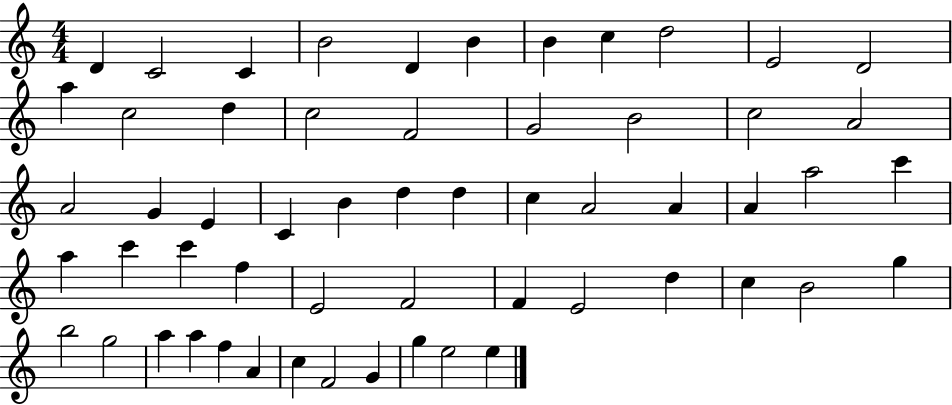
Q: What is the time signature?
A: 4/4